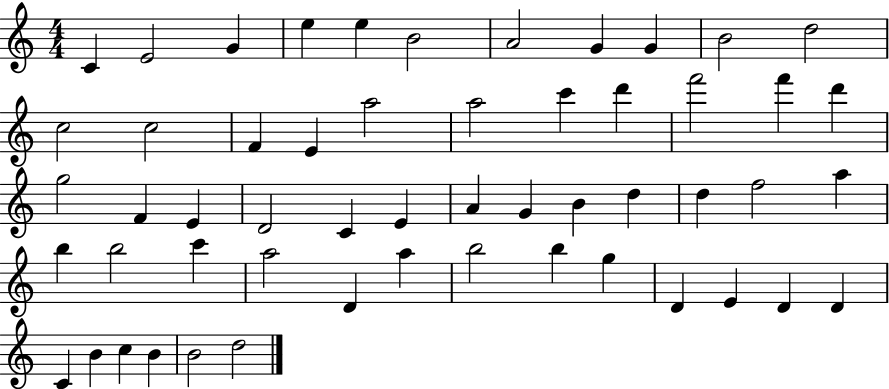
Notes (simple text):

C4/q E4/h G4/q E5/q E5/q B4/h A4/h G4/q G4/q B4/h D5/h C5/h C5/h F4/q E4/q A5/h A5/h C6/q D6/q F6/h F6/q D6/q G5/h F4/q E4/q D4/h C4/q E4/q A4/q G4/q B4/q D5/q D5/q F5/h A5/q B5/q B5/h C6/q A5/h D4/q A5/q B5/h B5/q G5/q D4/q E4/q D4/q D4/q C4/q B4/q C5/q B4/q B4/h D5/h